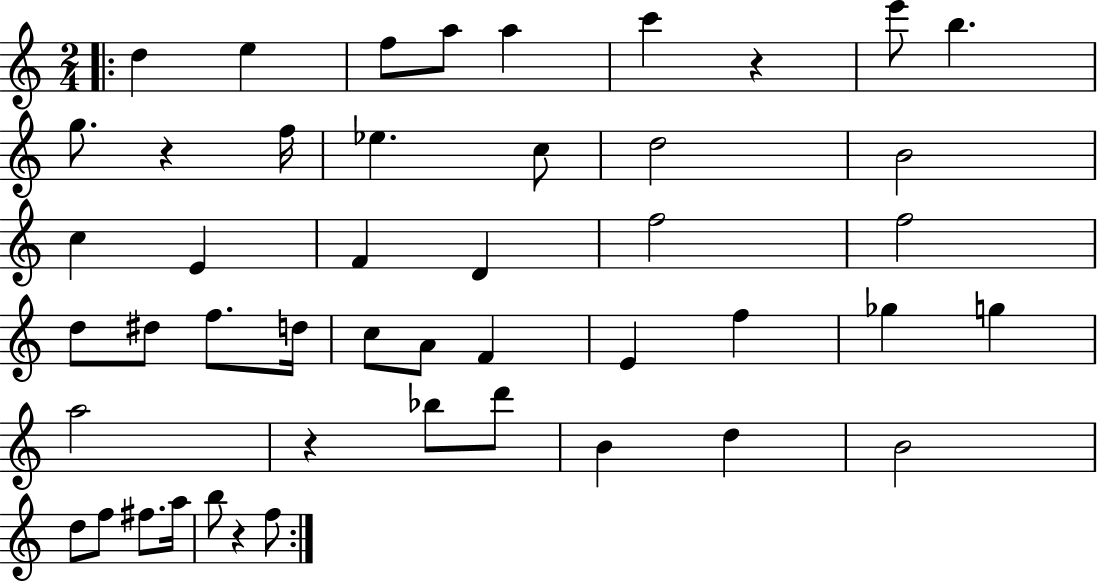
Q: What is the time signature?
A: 2/4